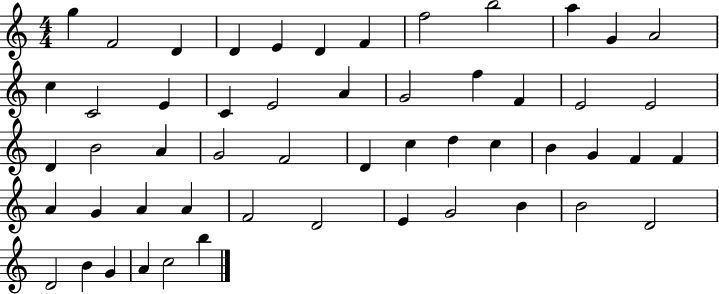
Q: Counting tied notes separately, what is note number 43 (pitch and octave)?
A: E4